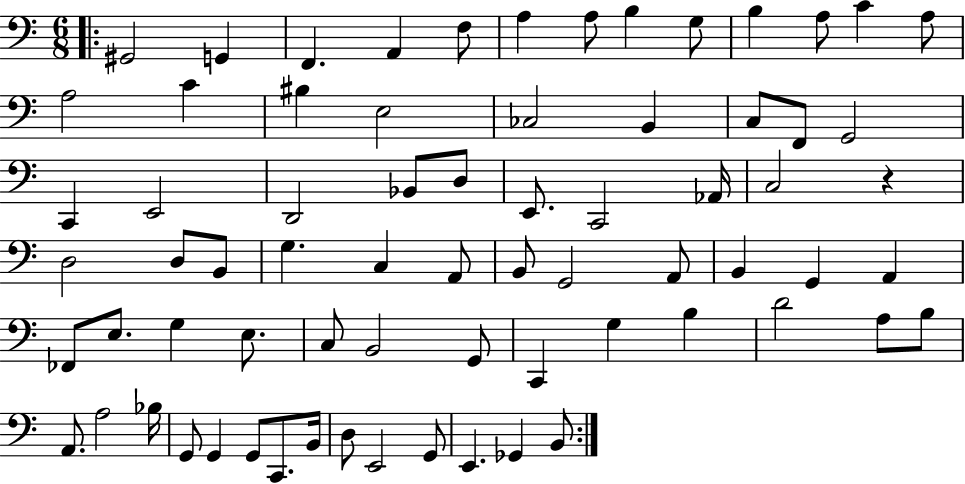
G#2/h G2/q F2/q. A2/q F3/e A3/q A3/e B3/q G3/e B3/q A3/e C4/q A3/e A3/h C4/q B#3/q E3/h Cb3/h B2/q C3/e F2/e G2/h C2/q E2/h D2/h Bb2/e D3/e E2/e. C2/h Ab2/s C3/h R/q D3/h D3/e B2/e G3/q. C3/q A2/e B2/e G2/h A2/e B2/q G2/q A2/q Fb2/e E3/e. G3/q E3/e. C3/e B2/h G2/e C2/q G3/q B3/q D4/h A3/e B3/e A2/e. A3/h Bb3/s G2/e G2/q G2/e C2/e. B2/s D3/e E2/h G2/e E2/q. Gb2/q B2/e